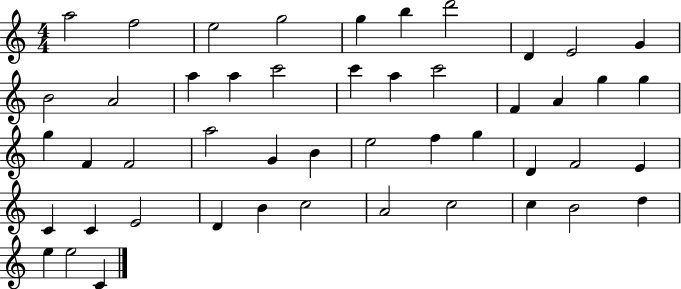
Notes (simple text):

A5/h F5/h E5/h G5/h G5/q B5/q D6/h D4/q E4/h G4/q B4/h A4/h A5/q A5/q C6/h C6/q A5/q C6/h F4/q A4/q G5/q G5/q G5/q F4/q F4/h A5/h G4/q B4/q E5/h F5/q G5/q D4/q F4/h E4/q C4/q C4/q E4/h D4/q B4/q C5/h A4/h C5/h C5/q B4/h D5/q E5/q E5/h C4/q